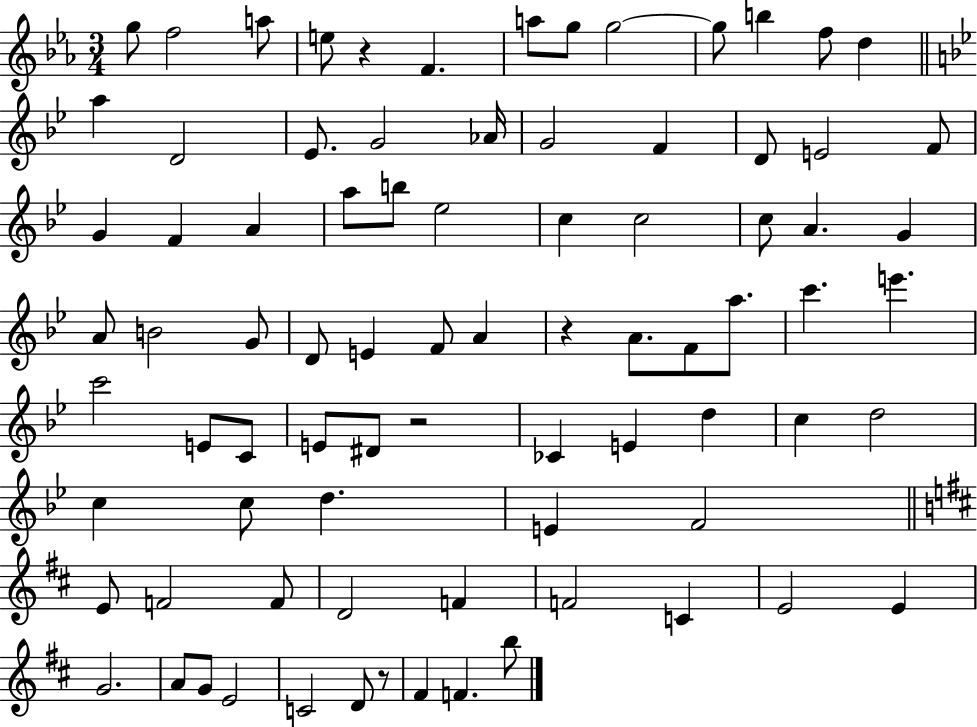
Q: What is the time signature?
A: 3/4